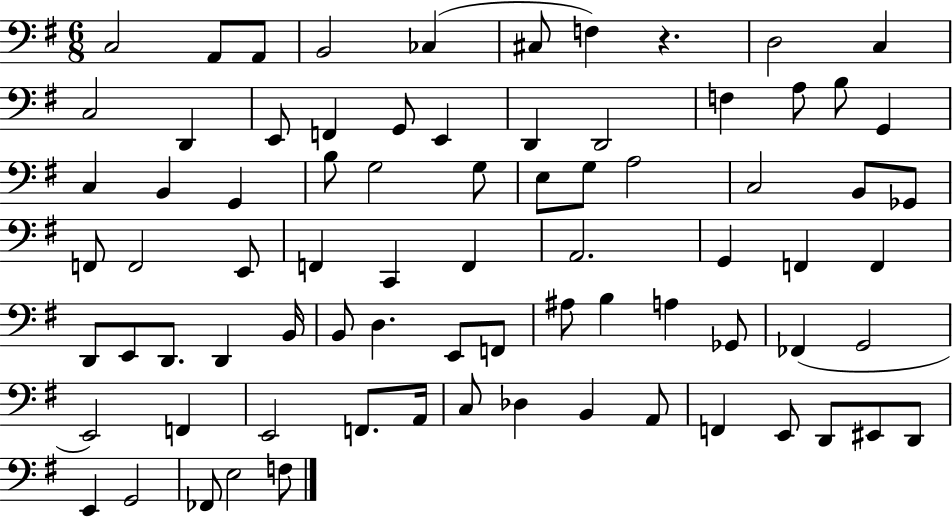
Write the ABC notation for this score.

X:1
T:
M:6/8
L:1/8
K:G clef=bass
C,4 A,, A,, | B,,4 (_C,2 | ^C, =F,2) z3 | D,4 C,2 |
C,4 D,,2 | E,, =F,,2 G,, E,,2 | D,,2 D,,4 | =F,2 A, B, G,,2 |
C,2 B,,2 G,,2 | B, G,4 G, | E, G, A,4 | C,4 B,, _G,, |
=F,, =F,,4 E,, | =F,,2 C,,2 =F,,2 | A,,6 | G,,2 =F,,2 =F,,2 |
D,, E,, D,,3/2 D,,2 B,,/2 | B,, D,3 E,, =F,, | ^A, B,2 =A,2 _G,, | (_F,,2 G,,4 |
E,,4) =F,,2 | E,,4 =F,,3/2 A,,/2 | C, _D,2 B,,2 A,, | =F,,2 E,, D,, ^E,, D,, |
E,,2 G,,4 | _F,, E,4 =F, |]